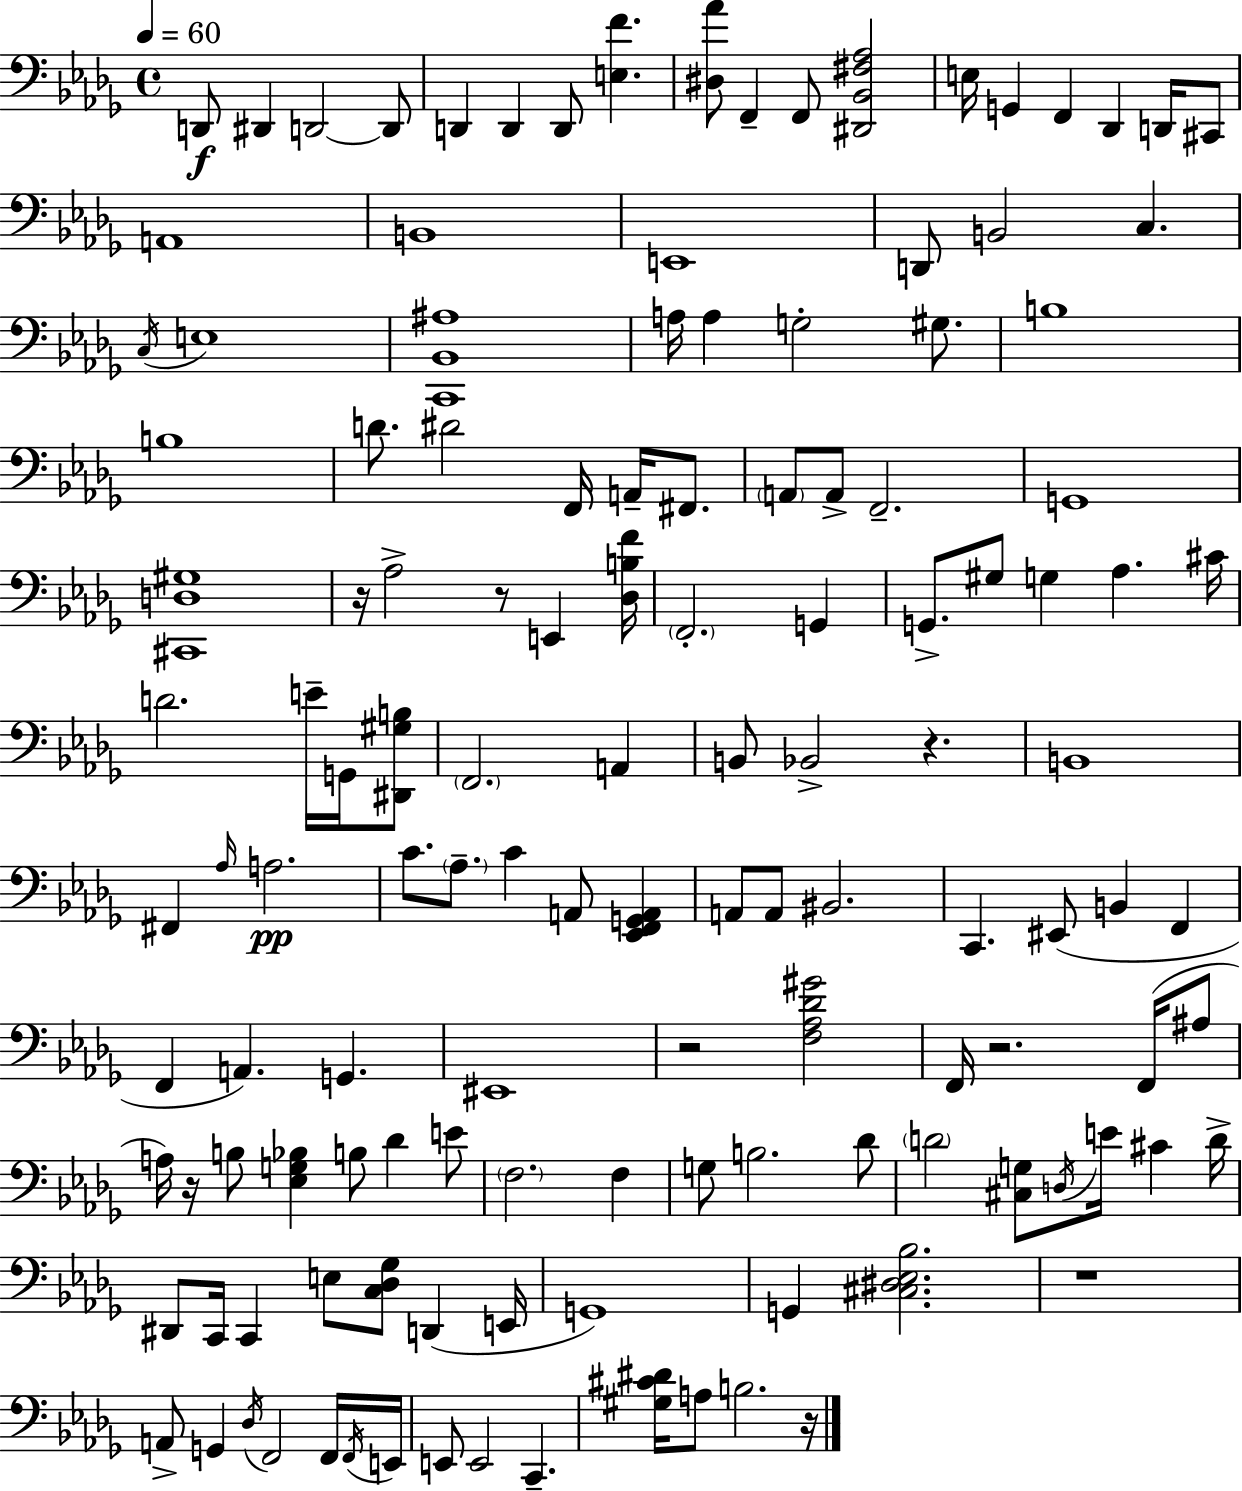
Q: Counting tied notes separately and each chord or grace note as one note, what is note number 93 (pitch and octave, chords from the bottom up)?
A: F3